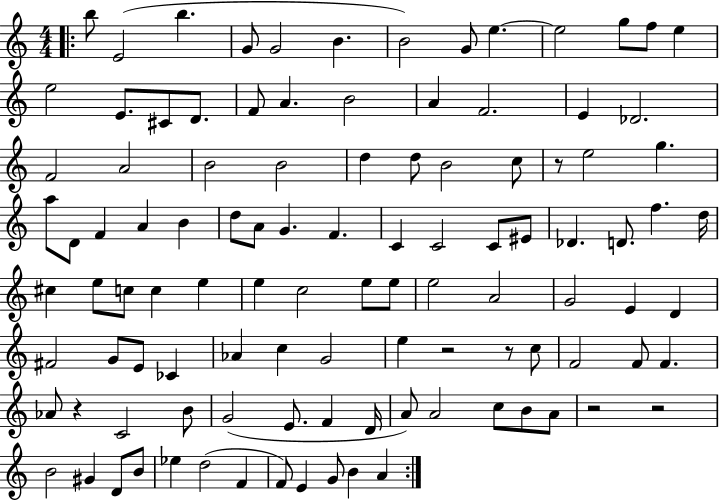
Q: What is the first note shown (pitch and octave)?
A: B5